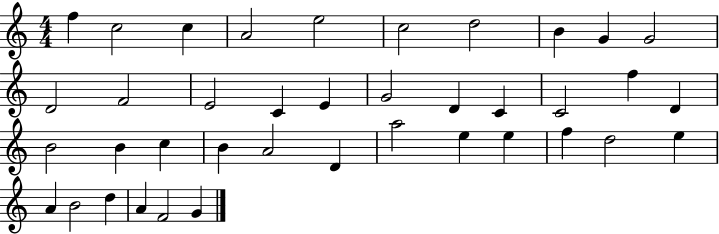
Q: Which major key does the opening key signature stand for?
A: C major